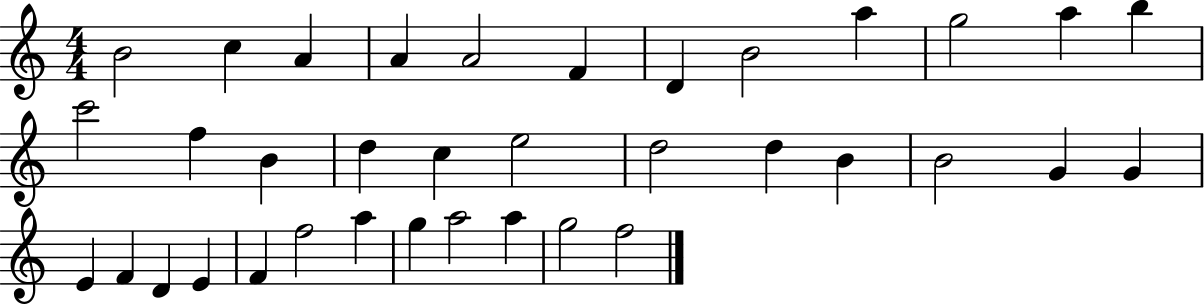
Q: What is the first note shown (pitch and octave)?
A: B4